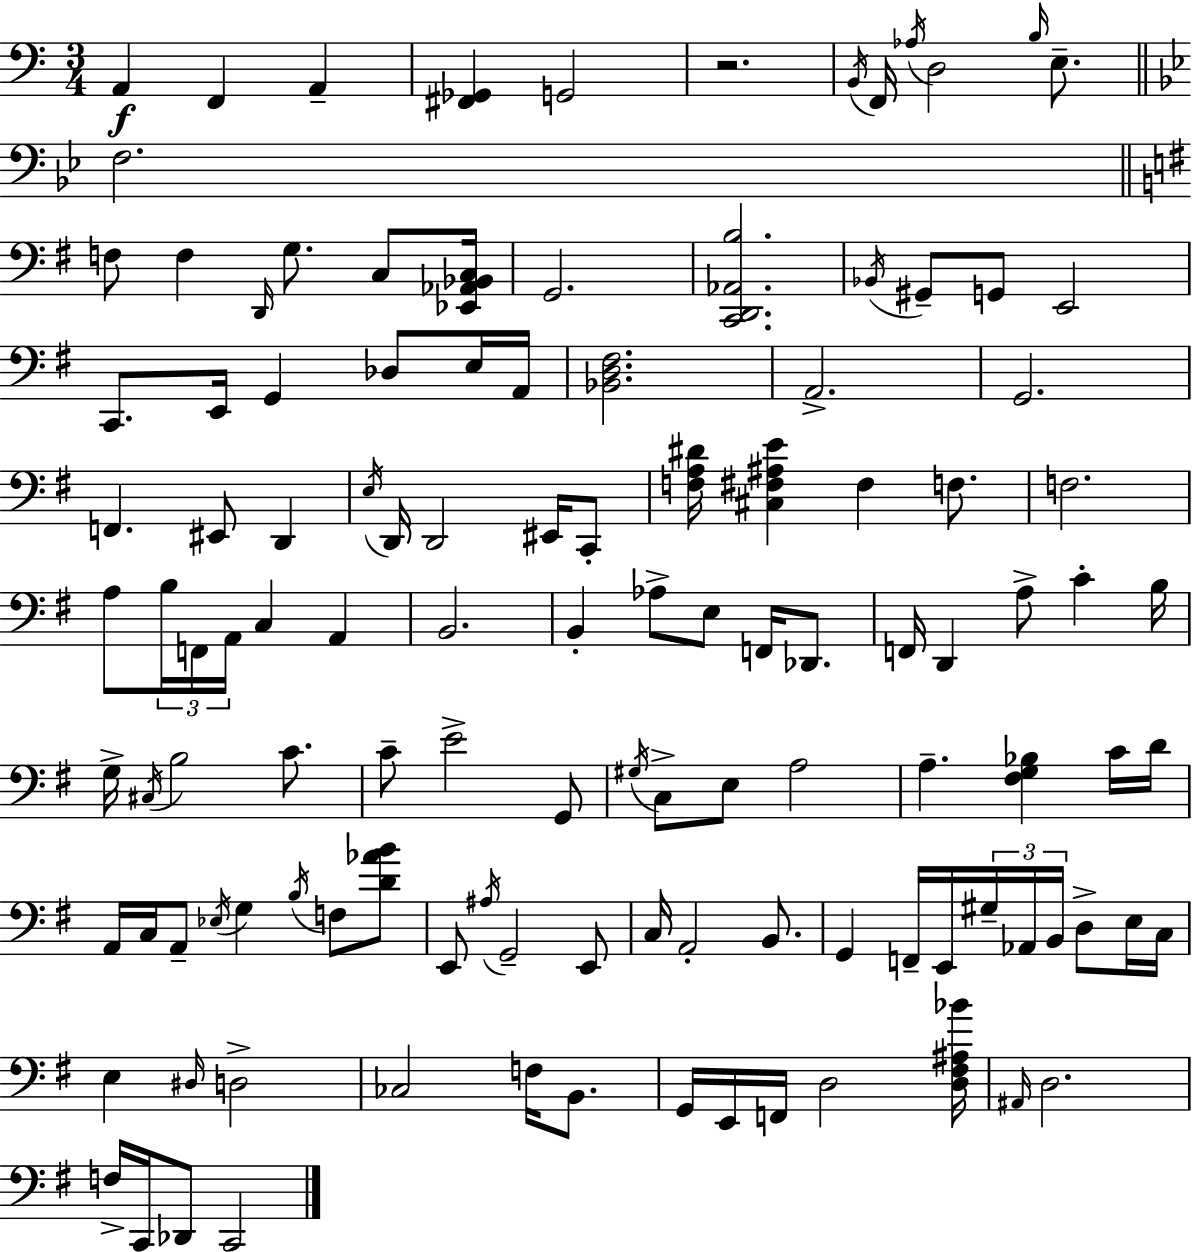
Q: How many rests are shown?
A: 1